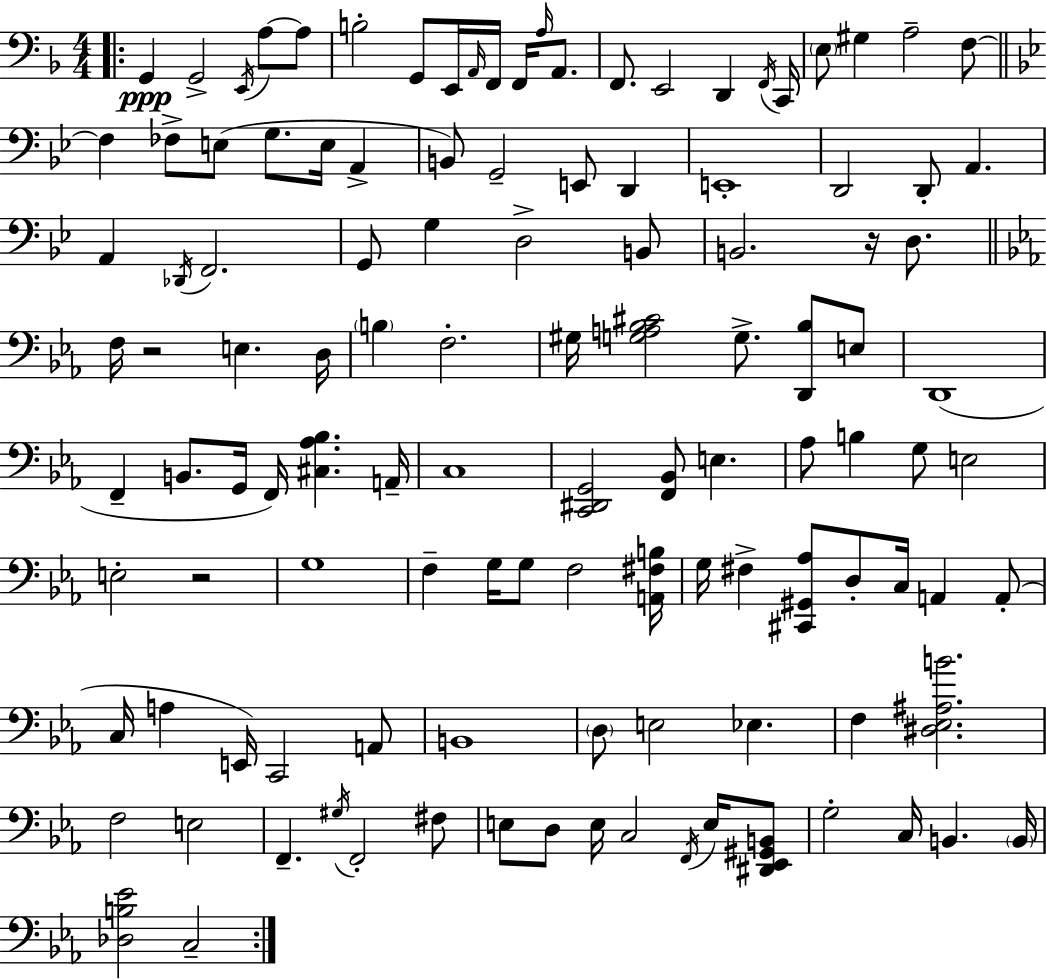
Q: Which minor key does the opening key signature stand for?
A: D minor